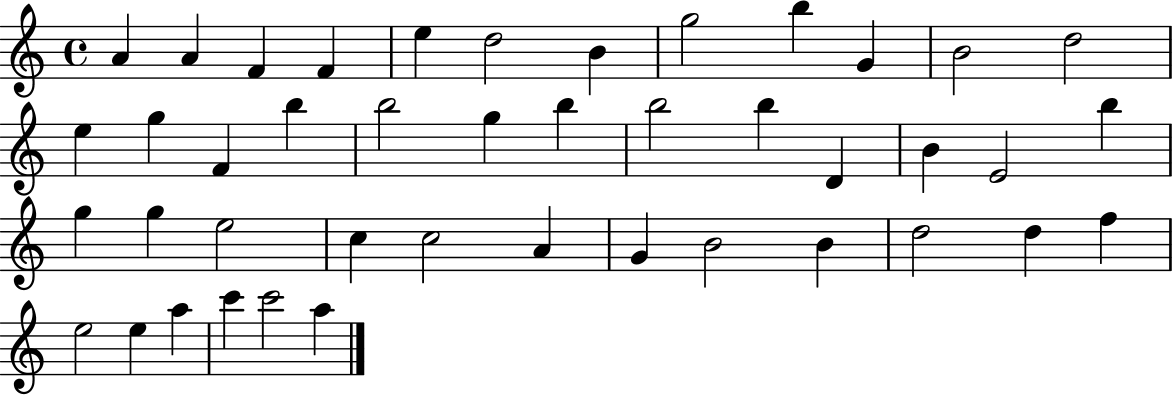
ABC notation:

X:1
T:
M:C
L:1/8
K:C
A2 A2 F2 F2 | e2 d4 B2 | g4 b2 G2 | B4 d4 |
e2 g2 F2 b2 | b4 g2 b2 | b4 b2 D2 | B2 E4 b2 |
g2 g2 e4 | c2 c4 A2 | G2 B4 B2 | d4 d2 f2 |
e4 e2 a2 | c'2 c'4 a2 |]